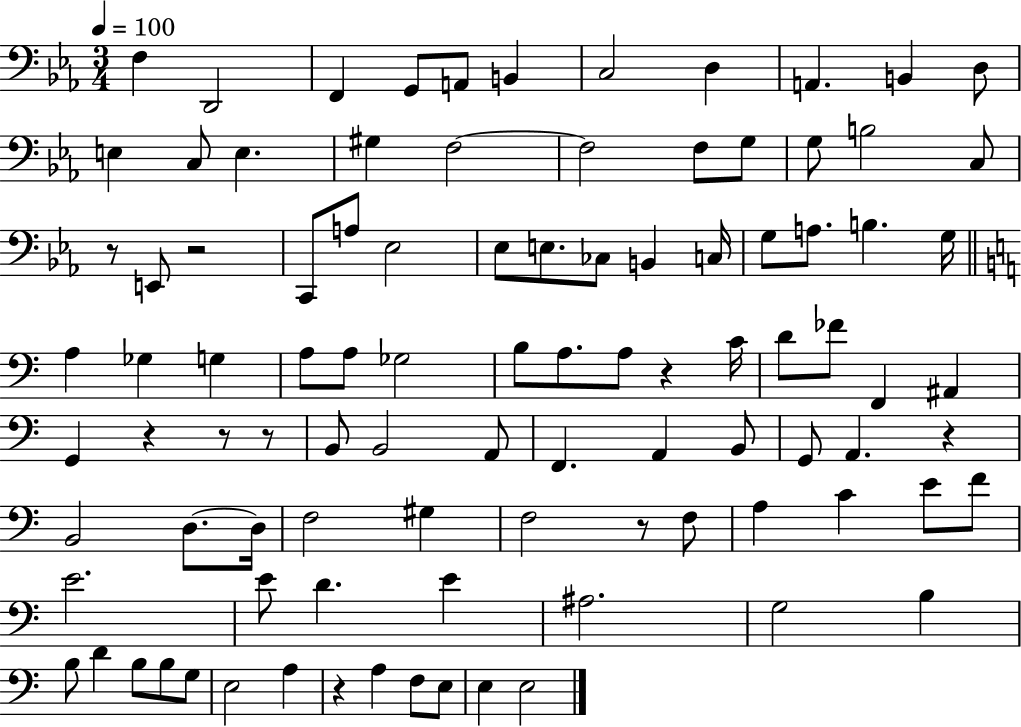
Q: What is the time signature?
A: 3/4